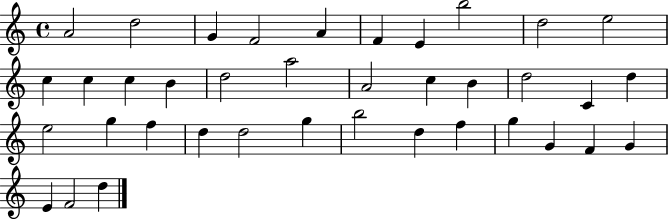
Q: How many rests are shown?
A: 0